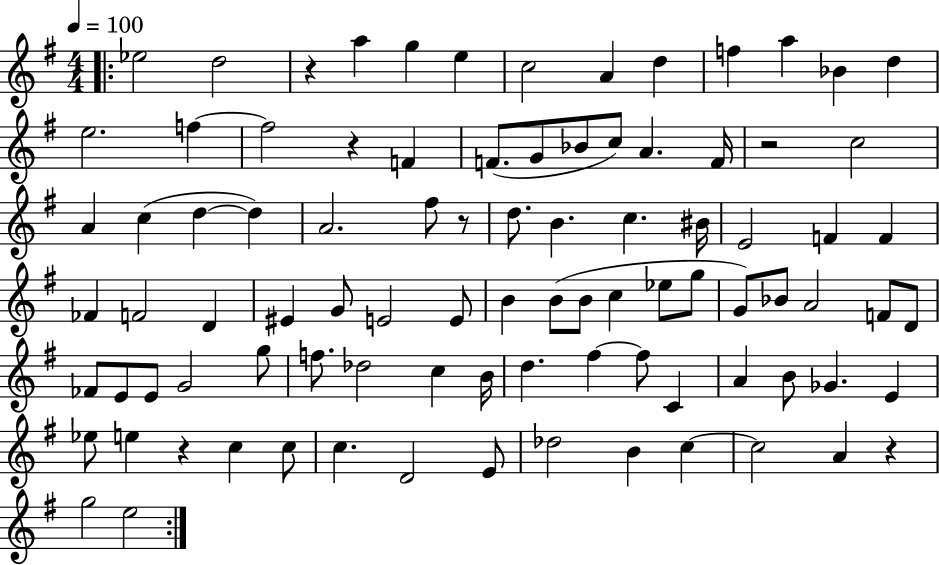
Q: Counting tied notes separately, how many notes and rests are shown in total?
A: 91